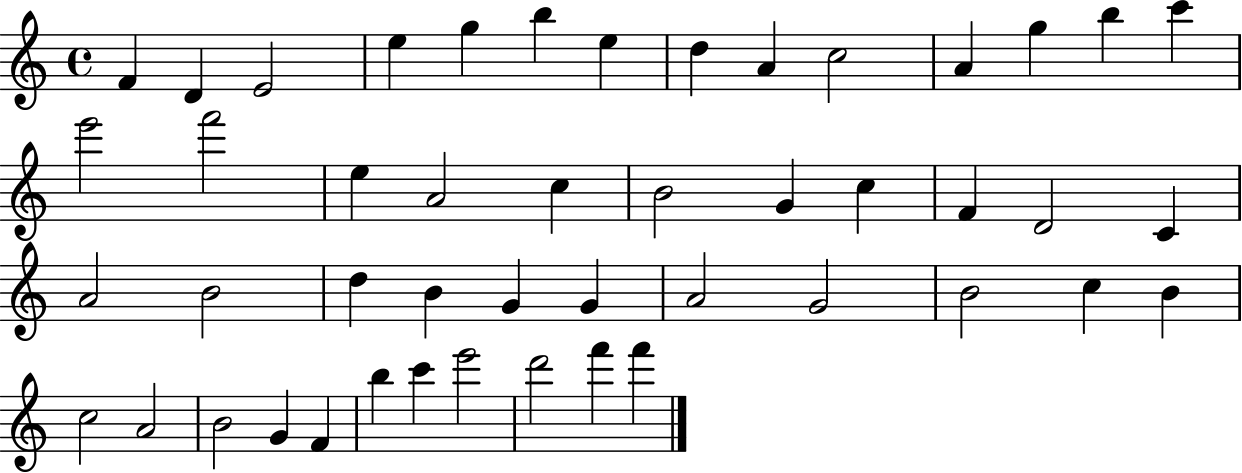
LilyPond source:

{
  \clef treble
  \time 4/4
  \defaultTimeSignature
  \key c \major
  f'4 d'4 e'2 | e''4 g''4 b''4 e''4 | d''4 a'4 c''2 | a'4 g''4 b''4 c'''4 | \break e'''2 f'''2 | e''4 a'2 c''4 | b'2 g'4 c''4 | f'4 d'2 c'4 | \break a'2 b'2 | d''4 b'4 g'4 g'4 | a'2 g'2 | b'2 c''4 b'4 | \break c''2 a'2 | b'2 g'4 f'4 | b''4 c'''4 e'''2 | d'''2 f'''4 f'''4 | \break \bar "|."
}